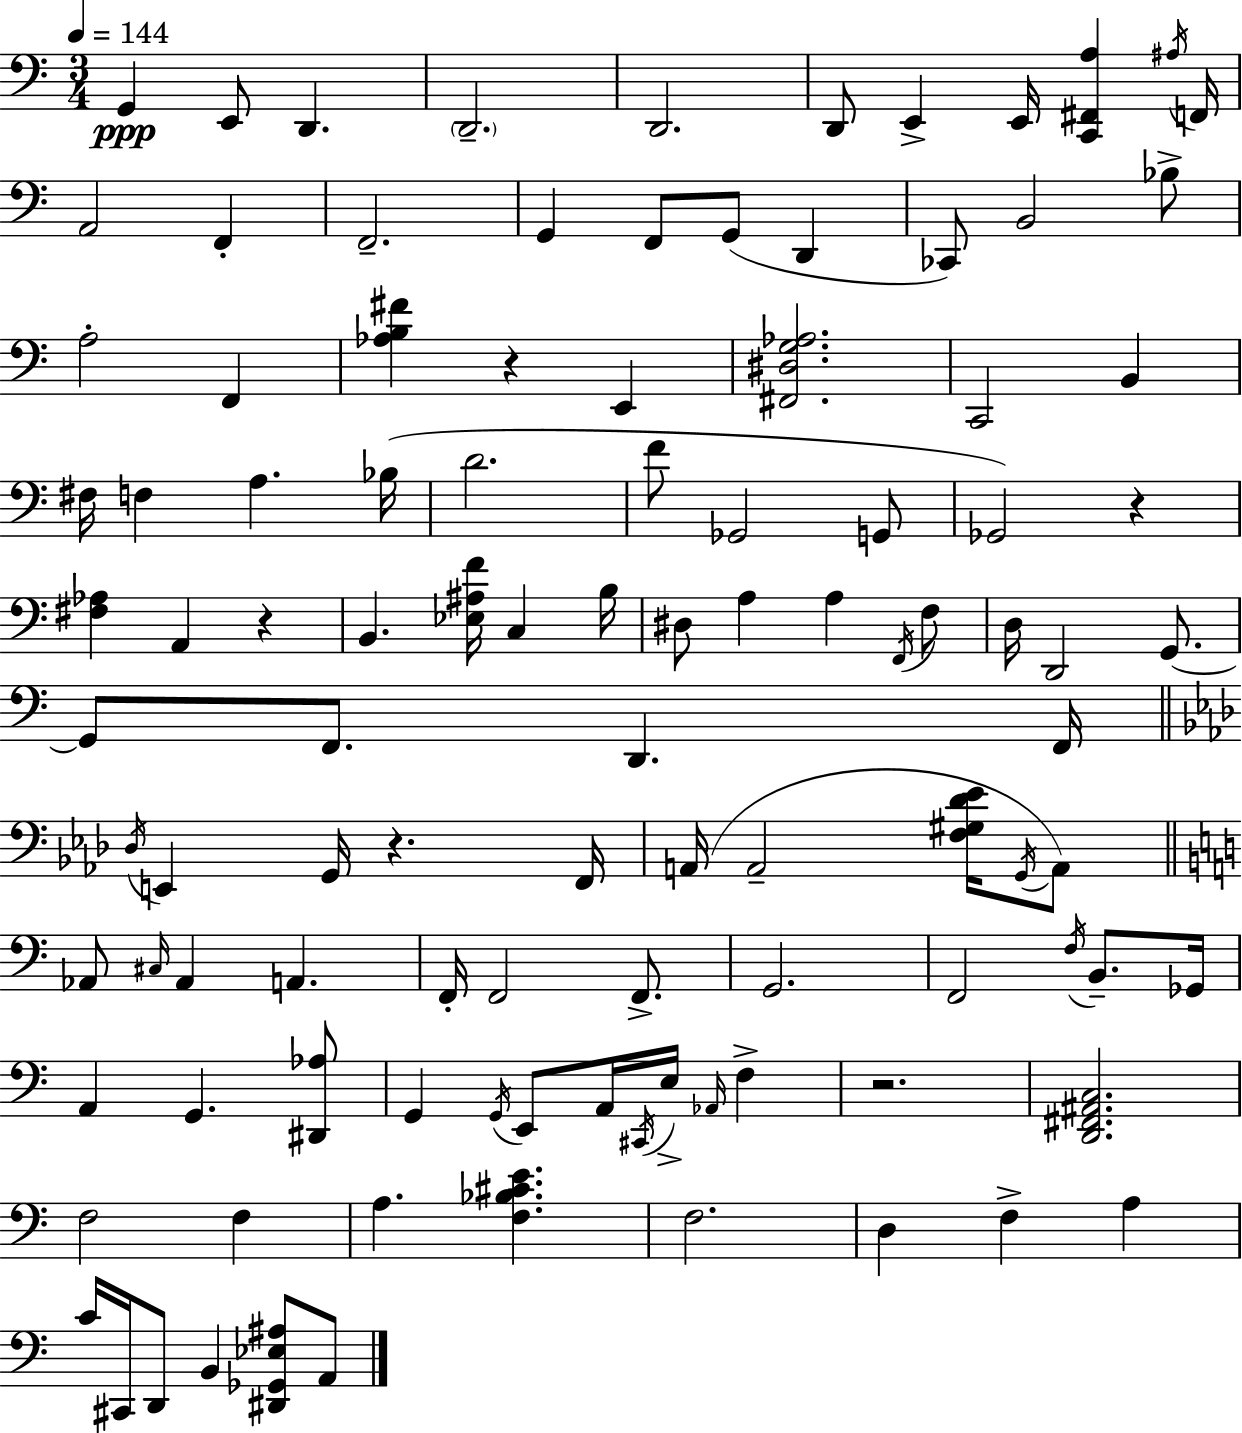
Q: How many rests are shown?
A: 5